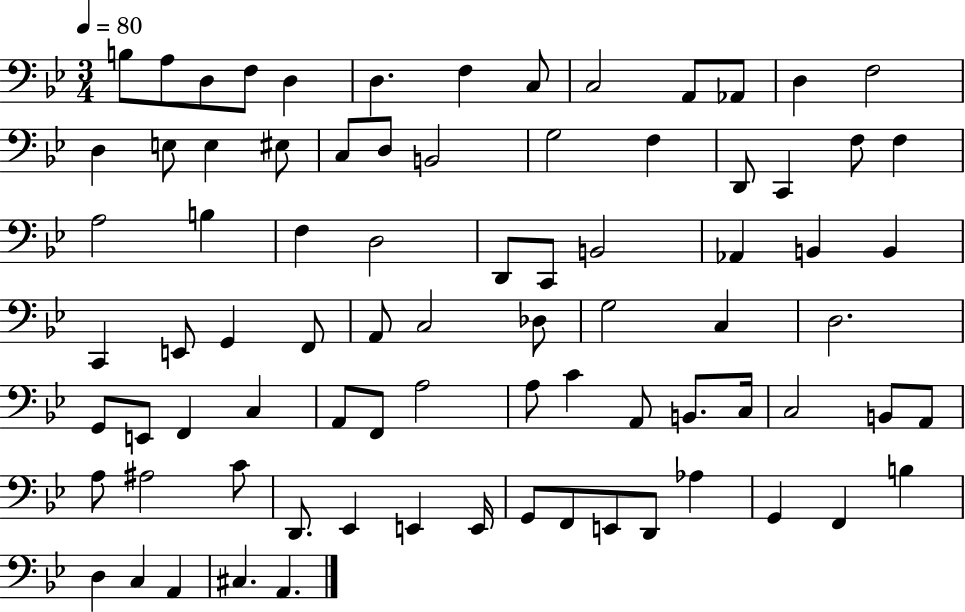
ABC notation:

X:1
T:
M:3/4
L:1/8
Q:1/4=80
K:Bb clef=bass
=B, A, D, F, D,2 | D,3 F,2 C, | C,4 A,, _A,, | D,2 F,4 |
D,2 =E, =E,2 ^E, | C, D, =B,,4 | G,4 F,2 | D,, C,,2 F, F,2 |
A,4 =B,2 | F,2 D,4 | D,, C,, =B,,4 | _A,,2 =B,,2 =B,,2 |
C,,2 =E,, G,,2 F,, | A,, C,4 _D, | G,4 C,2 | D,6 |
G,, =E,, F,,2 C,2 | A,, F,, A,4 | A, C2 A,, =B,,3/2 C,/2 | C,4 =B,, A,, |
A, ^A,4 C | D,,3/2 E,,2 =E,,2 =E,,/2 | G,, F,, =E,, D,, _A,2 | G,,2 F,,2 =B,2 |
D,2 C,2 A,,2 | ^C,3 A,,3 |]